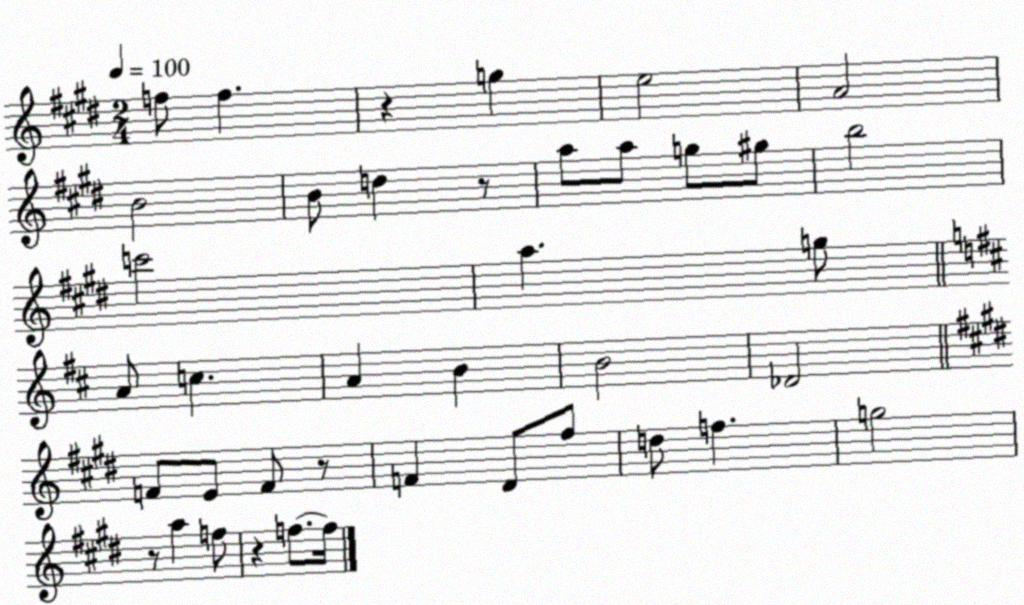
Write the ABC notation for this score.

X:1
T:
M:2/4
L:1/8
Q:1/4=100
K:E
=f =f3 | z2 =g2 | e4 | A4 |
B4 | B =d2 z | a a =g ^g | b4 |
=c'4 | a3 =g ||
K:D
A =c3 | A2 B2 | B4 | _D4 ||
K:E
=F E =F z | =F2 D ^f | =d =f3 | =g4 |
z a2 =f | z2 =f3/2- =f/2 |]